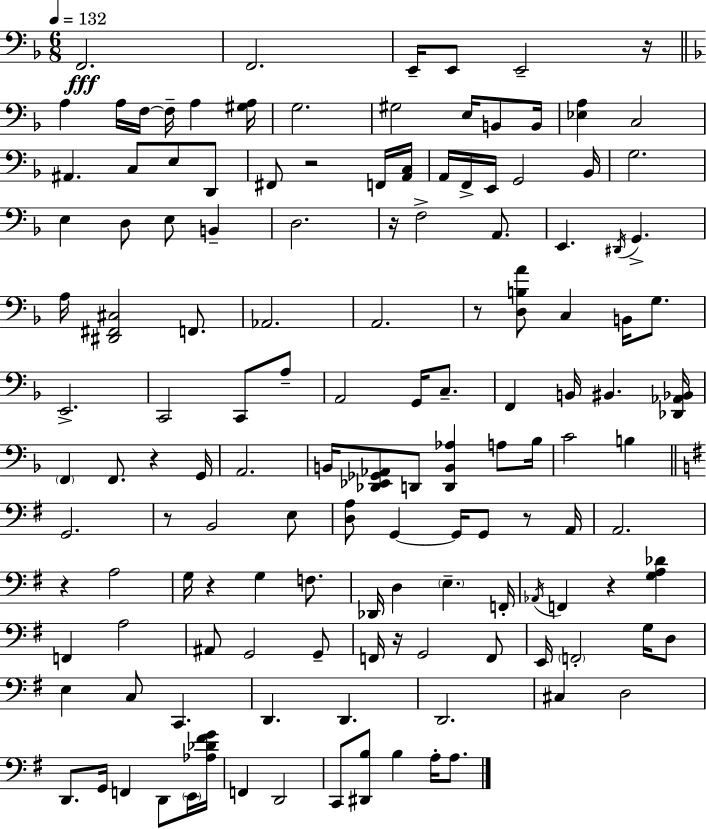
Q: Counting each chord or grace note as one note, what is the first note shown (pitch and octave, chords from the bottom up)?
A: F2